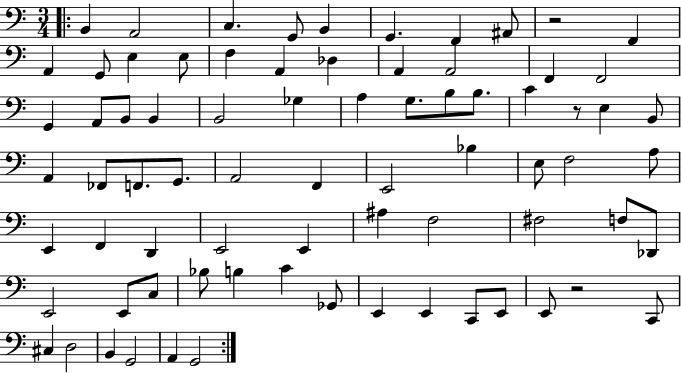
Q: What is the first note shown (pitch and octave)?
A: B2